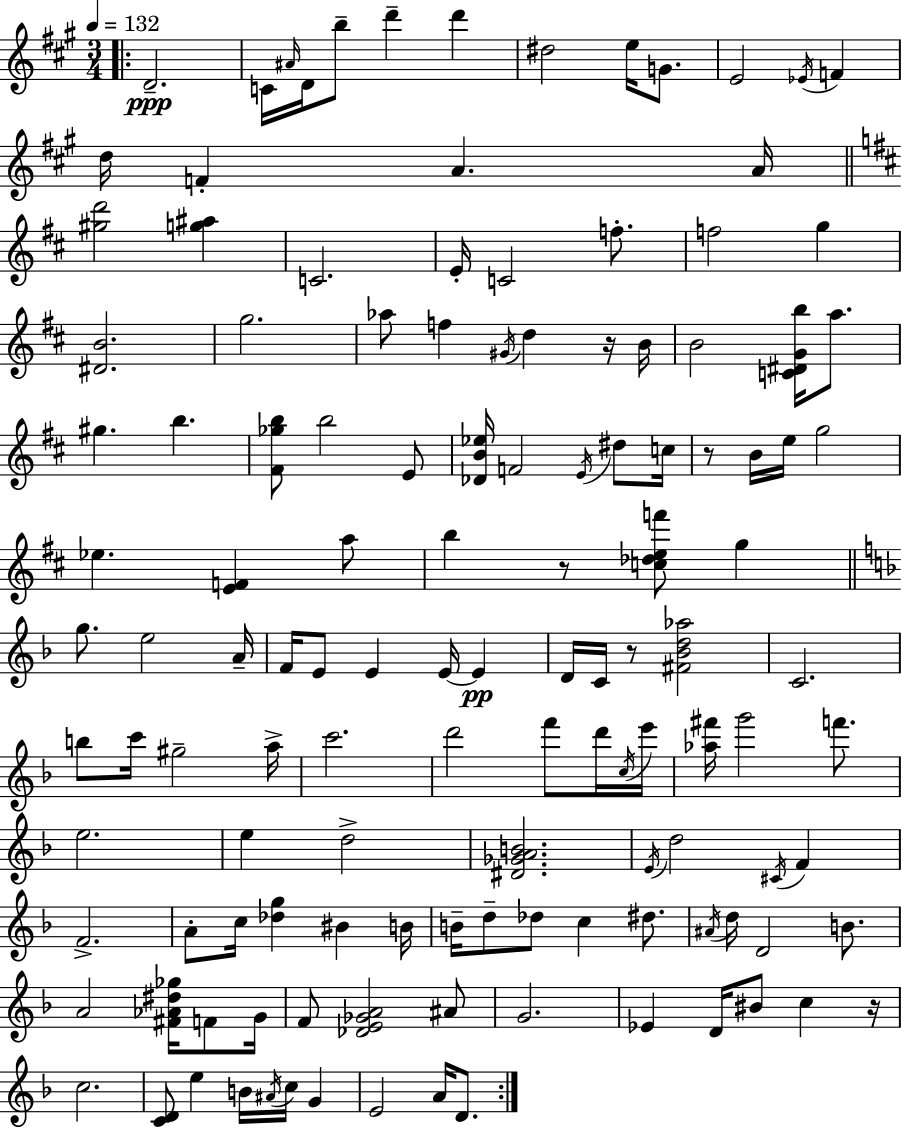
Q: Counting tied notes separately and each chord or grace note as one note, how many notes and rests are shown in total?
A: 129